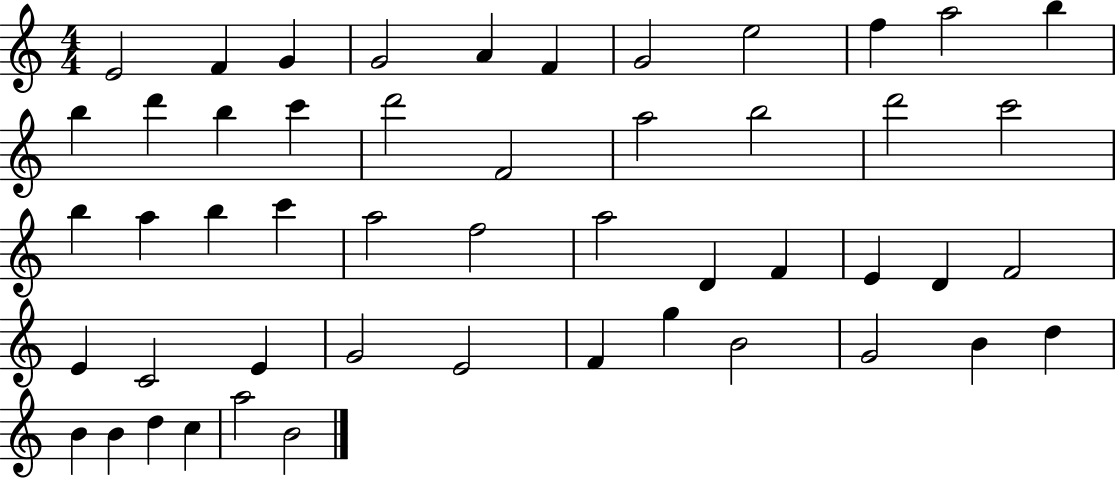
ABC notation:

X:1
T:
M:4/4
L:1/8
K:C
E4 F2 G2 | G4 A2 F2 | G4 e4 | f2 a4 b2 |
b2 d'2 b2 c'2 | d'4 F4 | a4 b4 | d'4 c'4 |
b2 a2 b2 c'2 | a4 f4 | a4 D2 F2 | E2 D2 F4 |
E2 C4 E2 | G4 E4 | F2 g2 B4 | G4 B2 d2 |
B2 B2 d2 c2 | a4 B4 |]